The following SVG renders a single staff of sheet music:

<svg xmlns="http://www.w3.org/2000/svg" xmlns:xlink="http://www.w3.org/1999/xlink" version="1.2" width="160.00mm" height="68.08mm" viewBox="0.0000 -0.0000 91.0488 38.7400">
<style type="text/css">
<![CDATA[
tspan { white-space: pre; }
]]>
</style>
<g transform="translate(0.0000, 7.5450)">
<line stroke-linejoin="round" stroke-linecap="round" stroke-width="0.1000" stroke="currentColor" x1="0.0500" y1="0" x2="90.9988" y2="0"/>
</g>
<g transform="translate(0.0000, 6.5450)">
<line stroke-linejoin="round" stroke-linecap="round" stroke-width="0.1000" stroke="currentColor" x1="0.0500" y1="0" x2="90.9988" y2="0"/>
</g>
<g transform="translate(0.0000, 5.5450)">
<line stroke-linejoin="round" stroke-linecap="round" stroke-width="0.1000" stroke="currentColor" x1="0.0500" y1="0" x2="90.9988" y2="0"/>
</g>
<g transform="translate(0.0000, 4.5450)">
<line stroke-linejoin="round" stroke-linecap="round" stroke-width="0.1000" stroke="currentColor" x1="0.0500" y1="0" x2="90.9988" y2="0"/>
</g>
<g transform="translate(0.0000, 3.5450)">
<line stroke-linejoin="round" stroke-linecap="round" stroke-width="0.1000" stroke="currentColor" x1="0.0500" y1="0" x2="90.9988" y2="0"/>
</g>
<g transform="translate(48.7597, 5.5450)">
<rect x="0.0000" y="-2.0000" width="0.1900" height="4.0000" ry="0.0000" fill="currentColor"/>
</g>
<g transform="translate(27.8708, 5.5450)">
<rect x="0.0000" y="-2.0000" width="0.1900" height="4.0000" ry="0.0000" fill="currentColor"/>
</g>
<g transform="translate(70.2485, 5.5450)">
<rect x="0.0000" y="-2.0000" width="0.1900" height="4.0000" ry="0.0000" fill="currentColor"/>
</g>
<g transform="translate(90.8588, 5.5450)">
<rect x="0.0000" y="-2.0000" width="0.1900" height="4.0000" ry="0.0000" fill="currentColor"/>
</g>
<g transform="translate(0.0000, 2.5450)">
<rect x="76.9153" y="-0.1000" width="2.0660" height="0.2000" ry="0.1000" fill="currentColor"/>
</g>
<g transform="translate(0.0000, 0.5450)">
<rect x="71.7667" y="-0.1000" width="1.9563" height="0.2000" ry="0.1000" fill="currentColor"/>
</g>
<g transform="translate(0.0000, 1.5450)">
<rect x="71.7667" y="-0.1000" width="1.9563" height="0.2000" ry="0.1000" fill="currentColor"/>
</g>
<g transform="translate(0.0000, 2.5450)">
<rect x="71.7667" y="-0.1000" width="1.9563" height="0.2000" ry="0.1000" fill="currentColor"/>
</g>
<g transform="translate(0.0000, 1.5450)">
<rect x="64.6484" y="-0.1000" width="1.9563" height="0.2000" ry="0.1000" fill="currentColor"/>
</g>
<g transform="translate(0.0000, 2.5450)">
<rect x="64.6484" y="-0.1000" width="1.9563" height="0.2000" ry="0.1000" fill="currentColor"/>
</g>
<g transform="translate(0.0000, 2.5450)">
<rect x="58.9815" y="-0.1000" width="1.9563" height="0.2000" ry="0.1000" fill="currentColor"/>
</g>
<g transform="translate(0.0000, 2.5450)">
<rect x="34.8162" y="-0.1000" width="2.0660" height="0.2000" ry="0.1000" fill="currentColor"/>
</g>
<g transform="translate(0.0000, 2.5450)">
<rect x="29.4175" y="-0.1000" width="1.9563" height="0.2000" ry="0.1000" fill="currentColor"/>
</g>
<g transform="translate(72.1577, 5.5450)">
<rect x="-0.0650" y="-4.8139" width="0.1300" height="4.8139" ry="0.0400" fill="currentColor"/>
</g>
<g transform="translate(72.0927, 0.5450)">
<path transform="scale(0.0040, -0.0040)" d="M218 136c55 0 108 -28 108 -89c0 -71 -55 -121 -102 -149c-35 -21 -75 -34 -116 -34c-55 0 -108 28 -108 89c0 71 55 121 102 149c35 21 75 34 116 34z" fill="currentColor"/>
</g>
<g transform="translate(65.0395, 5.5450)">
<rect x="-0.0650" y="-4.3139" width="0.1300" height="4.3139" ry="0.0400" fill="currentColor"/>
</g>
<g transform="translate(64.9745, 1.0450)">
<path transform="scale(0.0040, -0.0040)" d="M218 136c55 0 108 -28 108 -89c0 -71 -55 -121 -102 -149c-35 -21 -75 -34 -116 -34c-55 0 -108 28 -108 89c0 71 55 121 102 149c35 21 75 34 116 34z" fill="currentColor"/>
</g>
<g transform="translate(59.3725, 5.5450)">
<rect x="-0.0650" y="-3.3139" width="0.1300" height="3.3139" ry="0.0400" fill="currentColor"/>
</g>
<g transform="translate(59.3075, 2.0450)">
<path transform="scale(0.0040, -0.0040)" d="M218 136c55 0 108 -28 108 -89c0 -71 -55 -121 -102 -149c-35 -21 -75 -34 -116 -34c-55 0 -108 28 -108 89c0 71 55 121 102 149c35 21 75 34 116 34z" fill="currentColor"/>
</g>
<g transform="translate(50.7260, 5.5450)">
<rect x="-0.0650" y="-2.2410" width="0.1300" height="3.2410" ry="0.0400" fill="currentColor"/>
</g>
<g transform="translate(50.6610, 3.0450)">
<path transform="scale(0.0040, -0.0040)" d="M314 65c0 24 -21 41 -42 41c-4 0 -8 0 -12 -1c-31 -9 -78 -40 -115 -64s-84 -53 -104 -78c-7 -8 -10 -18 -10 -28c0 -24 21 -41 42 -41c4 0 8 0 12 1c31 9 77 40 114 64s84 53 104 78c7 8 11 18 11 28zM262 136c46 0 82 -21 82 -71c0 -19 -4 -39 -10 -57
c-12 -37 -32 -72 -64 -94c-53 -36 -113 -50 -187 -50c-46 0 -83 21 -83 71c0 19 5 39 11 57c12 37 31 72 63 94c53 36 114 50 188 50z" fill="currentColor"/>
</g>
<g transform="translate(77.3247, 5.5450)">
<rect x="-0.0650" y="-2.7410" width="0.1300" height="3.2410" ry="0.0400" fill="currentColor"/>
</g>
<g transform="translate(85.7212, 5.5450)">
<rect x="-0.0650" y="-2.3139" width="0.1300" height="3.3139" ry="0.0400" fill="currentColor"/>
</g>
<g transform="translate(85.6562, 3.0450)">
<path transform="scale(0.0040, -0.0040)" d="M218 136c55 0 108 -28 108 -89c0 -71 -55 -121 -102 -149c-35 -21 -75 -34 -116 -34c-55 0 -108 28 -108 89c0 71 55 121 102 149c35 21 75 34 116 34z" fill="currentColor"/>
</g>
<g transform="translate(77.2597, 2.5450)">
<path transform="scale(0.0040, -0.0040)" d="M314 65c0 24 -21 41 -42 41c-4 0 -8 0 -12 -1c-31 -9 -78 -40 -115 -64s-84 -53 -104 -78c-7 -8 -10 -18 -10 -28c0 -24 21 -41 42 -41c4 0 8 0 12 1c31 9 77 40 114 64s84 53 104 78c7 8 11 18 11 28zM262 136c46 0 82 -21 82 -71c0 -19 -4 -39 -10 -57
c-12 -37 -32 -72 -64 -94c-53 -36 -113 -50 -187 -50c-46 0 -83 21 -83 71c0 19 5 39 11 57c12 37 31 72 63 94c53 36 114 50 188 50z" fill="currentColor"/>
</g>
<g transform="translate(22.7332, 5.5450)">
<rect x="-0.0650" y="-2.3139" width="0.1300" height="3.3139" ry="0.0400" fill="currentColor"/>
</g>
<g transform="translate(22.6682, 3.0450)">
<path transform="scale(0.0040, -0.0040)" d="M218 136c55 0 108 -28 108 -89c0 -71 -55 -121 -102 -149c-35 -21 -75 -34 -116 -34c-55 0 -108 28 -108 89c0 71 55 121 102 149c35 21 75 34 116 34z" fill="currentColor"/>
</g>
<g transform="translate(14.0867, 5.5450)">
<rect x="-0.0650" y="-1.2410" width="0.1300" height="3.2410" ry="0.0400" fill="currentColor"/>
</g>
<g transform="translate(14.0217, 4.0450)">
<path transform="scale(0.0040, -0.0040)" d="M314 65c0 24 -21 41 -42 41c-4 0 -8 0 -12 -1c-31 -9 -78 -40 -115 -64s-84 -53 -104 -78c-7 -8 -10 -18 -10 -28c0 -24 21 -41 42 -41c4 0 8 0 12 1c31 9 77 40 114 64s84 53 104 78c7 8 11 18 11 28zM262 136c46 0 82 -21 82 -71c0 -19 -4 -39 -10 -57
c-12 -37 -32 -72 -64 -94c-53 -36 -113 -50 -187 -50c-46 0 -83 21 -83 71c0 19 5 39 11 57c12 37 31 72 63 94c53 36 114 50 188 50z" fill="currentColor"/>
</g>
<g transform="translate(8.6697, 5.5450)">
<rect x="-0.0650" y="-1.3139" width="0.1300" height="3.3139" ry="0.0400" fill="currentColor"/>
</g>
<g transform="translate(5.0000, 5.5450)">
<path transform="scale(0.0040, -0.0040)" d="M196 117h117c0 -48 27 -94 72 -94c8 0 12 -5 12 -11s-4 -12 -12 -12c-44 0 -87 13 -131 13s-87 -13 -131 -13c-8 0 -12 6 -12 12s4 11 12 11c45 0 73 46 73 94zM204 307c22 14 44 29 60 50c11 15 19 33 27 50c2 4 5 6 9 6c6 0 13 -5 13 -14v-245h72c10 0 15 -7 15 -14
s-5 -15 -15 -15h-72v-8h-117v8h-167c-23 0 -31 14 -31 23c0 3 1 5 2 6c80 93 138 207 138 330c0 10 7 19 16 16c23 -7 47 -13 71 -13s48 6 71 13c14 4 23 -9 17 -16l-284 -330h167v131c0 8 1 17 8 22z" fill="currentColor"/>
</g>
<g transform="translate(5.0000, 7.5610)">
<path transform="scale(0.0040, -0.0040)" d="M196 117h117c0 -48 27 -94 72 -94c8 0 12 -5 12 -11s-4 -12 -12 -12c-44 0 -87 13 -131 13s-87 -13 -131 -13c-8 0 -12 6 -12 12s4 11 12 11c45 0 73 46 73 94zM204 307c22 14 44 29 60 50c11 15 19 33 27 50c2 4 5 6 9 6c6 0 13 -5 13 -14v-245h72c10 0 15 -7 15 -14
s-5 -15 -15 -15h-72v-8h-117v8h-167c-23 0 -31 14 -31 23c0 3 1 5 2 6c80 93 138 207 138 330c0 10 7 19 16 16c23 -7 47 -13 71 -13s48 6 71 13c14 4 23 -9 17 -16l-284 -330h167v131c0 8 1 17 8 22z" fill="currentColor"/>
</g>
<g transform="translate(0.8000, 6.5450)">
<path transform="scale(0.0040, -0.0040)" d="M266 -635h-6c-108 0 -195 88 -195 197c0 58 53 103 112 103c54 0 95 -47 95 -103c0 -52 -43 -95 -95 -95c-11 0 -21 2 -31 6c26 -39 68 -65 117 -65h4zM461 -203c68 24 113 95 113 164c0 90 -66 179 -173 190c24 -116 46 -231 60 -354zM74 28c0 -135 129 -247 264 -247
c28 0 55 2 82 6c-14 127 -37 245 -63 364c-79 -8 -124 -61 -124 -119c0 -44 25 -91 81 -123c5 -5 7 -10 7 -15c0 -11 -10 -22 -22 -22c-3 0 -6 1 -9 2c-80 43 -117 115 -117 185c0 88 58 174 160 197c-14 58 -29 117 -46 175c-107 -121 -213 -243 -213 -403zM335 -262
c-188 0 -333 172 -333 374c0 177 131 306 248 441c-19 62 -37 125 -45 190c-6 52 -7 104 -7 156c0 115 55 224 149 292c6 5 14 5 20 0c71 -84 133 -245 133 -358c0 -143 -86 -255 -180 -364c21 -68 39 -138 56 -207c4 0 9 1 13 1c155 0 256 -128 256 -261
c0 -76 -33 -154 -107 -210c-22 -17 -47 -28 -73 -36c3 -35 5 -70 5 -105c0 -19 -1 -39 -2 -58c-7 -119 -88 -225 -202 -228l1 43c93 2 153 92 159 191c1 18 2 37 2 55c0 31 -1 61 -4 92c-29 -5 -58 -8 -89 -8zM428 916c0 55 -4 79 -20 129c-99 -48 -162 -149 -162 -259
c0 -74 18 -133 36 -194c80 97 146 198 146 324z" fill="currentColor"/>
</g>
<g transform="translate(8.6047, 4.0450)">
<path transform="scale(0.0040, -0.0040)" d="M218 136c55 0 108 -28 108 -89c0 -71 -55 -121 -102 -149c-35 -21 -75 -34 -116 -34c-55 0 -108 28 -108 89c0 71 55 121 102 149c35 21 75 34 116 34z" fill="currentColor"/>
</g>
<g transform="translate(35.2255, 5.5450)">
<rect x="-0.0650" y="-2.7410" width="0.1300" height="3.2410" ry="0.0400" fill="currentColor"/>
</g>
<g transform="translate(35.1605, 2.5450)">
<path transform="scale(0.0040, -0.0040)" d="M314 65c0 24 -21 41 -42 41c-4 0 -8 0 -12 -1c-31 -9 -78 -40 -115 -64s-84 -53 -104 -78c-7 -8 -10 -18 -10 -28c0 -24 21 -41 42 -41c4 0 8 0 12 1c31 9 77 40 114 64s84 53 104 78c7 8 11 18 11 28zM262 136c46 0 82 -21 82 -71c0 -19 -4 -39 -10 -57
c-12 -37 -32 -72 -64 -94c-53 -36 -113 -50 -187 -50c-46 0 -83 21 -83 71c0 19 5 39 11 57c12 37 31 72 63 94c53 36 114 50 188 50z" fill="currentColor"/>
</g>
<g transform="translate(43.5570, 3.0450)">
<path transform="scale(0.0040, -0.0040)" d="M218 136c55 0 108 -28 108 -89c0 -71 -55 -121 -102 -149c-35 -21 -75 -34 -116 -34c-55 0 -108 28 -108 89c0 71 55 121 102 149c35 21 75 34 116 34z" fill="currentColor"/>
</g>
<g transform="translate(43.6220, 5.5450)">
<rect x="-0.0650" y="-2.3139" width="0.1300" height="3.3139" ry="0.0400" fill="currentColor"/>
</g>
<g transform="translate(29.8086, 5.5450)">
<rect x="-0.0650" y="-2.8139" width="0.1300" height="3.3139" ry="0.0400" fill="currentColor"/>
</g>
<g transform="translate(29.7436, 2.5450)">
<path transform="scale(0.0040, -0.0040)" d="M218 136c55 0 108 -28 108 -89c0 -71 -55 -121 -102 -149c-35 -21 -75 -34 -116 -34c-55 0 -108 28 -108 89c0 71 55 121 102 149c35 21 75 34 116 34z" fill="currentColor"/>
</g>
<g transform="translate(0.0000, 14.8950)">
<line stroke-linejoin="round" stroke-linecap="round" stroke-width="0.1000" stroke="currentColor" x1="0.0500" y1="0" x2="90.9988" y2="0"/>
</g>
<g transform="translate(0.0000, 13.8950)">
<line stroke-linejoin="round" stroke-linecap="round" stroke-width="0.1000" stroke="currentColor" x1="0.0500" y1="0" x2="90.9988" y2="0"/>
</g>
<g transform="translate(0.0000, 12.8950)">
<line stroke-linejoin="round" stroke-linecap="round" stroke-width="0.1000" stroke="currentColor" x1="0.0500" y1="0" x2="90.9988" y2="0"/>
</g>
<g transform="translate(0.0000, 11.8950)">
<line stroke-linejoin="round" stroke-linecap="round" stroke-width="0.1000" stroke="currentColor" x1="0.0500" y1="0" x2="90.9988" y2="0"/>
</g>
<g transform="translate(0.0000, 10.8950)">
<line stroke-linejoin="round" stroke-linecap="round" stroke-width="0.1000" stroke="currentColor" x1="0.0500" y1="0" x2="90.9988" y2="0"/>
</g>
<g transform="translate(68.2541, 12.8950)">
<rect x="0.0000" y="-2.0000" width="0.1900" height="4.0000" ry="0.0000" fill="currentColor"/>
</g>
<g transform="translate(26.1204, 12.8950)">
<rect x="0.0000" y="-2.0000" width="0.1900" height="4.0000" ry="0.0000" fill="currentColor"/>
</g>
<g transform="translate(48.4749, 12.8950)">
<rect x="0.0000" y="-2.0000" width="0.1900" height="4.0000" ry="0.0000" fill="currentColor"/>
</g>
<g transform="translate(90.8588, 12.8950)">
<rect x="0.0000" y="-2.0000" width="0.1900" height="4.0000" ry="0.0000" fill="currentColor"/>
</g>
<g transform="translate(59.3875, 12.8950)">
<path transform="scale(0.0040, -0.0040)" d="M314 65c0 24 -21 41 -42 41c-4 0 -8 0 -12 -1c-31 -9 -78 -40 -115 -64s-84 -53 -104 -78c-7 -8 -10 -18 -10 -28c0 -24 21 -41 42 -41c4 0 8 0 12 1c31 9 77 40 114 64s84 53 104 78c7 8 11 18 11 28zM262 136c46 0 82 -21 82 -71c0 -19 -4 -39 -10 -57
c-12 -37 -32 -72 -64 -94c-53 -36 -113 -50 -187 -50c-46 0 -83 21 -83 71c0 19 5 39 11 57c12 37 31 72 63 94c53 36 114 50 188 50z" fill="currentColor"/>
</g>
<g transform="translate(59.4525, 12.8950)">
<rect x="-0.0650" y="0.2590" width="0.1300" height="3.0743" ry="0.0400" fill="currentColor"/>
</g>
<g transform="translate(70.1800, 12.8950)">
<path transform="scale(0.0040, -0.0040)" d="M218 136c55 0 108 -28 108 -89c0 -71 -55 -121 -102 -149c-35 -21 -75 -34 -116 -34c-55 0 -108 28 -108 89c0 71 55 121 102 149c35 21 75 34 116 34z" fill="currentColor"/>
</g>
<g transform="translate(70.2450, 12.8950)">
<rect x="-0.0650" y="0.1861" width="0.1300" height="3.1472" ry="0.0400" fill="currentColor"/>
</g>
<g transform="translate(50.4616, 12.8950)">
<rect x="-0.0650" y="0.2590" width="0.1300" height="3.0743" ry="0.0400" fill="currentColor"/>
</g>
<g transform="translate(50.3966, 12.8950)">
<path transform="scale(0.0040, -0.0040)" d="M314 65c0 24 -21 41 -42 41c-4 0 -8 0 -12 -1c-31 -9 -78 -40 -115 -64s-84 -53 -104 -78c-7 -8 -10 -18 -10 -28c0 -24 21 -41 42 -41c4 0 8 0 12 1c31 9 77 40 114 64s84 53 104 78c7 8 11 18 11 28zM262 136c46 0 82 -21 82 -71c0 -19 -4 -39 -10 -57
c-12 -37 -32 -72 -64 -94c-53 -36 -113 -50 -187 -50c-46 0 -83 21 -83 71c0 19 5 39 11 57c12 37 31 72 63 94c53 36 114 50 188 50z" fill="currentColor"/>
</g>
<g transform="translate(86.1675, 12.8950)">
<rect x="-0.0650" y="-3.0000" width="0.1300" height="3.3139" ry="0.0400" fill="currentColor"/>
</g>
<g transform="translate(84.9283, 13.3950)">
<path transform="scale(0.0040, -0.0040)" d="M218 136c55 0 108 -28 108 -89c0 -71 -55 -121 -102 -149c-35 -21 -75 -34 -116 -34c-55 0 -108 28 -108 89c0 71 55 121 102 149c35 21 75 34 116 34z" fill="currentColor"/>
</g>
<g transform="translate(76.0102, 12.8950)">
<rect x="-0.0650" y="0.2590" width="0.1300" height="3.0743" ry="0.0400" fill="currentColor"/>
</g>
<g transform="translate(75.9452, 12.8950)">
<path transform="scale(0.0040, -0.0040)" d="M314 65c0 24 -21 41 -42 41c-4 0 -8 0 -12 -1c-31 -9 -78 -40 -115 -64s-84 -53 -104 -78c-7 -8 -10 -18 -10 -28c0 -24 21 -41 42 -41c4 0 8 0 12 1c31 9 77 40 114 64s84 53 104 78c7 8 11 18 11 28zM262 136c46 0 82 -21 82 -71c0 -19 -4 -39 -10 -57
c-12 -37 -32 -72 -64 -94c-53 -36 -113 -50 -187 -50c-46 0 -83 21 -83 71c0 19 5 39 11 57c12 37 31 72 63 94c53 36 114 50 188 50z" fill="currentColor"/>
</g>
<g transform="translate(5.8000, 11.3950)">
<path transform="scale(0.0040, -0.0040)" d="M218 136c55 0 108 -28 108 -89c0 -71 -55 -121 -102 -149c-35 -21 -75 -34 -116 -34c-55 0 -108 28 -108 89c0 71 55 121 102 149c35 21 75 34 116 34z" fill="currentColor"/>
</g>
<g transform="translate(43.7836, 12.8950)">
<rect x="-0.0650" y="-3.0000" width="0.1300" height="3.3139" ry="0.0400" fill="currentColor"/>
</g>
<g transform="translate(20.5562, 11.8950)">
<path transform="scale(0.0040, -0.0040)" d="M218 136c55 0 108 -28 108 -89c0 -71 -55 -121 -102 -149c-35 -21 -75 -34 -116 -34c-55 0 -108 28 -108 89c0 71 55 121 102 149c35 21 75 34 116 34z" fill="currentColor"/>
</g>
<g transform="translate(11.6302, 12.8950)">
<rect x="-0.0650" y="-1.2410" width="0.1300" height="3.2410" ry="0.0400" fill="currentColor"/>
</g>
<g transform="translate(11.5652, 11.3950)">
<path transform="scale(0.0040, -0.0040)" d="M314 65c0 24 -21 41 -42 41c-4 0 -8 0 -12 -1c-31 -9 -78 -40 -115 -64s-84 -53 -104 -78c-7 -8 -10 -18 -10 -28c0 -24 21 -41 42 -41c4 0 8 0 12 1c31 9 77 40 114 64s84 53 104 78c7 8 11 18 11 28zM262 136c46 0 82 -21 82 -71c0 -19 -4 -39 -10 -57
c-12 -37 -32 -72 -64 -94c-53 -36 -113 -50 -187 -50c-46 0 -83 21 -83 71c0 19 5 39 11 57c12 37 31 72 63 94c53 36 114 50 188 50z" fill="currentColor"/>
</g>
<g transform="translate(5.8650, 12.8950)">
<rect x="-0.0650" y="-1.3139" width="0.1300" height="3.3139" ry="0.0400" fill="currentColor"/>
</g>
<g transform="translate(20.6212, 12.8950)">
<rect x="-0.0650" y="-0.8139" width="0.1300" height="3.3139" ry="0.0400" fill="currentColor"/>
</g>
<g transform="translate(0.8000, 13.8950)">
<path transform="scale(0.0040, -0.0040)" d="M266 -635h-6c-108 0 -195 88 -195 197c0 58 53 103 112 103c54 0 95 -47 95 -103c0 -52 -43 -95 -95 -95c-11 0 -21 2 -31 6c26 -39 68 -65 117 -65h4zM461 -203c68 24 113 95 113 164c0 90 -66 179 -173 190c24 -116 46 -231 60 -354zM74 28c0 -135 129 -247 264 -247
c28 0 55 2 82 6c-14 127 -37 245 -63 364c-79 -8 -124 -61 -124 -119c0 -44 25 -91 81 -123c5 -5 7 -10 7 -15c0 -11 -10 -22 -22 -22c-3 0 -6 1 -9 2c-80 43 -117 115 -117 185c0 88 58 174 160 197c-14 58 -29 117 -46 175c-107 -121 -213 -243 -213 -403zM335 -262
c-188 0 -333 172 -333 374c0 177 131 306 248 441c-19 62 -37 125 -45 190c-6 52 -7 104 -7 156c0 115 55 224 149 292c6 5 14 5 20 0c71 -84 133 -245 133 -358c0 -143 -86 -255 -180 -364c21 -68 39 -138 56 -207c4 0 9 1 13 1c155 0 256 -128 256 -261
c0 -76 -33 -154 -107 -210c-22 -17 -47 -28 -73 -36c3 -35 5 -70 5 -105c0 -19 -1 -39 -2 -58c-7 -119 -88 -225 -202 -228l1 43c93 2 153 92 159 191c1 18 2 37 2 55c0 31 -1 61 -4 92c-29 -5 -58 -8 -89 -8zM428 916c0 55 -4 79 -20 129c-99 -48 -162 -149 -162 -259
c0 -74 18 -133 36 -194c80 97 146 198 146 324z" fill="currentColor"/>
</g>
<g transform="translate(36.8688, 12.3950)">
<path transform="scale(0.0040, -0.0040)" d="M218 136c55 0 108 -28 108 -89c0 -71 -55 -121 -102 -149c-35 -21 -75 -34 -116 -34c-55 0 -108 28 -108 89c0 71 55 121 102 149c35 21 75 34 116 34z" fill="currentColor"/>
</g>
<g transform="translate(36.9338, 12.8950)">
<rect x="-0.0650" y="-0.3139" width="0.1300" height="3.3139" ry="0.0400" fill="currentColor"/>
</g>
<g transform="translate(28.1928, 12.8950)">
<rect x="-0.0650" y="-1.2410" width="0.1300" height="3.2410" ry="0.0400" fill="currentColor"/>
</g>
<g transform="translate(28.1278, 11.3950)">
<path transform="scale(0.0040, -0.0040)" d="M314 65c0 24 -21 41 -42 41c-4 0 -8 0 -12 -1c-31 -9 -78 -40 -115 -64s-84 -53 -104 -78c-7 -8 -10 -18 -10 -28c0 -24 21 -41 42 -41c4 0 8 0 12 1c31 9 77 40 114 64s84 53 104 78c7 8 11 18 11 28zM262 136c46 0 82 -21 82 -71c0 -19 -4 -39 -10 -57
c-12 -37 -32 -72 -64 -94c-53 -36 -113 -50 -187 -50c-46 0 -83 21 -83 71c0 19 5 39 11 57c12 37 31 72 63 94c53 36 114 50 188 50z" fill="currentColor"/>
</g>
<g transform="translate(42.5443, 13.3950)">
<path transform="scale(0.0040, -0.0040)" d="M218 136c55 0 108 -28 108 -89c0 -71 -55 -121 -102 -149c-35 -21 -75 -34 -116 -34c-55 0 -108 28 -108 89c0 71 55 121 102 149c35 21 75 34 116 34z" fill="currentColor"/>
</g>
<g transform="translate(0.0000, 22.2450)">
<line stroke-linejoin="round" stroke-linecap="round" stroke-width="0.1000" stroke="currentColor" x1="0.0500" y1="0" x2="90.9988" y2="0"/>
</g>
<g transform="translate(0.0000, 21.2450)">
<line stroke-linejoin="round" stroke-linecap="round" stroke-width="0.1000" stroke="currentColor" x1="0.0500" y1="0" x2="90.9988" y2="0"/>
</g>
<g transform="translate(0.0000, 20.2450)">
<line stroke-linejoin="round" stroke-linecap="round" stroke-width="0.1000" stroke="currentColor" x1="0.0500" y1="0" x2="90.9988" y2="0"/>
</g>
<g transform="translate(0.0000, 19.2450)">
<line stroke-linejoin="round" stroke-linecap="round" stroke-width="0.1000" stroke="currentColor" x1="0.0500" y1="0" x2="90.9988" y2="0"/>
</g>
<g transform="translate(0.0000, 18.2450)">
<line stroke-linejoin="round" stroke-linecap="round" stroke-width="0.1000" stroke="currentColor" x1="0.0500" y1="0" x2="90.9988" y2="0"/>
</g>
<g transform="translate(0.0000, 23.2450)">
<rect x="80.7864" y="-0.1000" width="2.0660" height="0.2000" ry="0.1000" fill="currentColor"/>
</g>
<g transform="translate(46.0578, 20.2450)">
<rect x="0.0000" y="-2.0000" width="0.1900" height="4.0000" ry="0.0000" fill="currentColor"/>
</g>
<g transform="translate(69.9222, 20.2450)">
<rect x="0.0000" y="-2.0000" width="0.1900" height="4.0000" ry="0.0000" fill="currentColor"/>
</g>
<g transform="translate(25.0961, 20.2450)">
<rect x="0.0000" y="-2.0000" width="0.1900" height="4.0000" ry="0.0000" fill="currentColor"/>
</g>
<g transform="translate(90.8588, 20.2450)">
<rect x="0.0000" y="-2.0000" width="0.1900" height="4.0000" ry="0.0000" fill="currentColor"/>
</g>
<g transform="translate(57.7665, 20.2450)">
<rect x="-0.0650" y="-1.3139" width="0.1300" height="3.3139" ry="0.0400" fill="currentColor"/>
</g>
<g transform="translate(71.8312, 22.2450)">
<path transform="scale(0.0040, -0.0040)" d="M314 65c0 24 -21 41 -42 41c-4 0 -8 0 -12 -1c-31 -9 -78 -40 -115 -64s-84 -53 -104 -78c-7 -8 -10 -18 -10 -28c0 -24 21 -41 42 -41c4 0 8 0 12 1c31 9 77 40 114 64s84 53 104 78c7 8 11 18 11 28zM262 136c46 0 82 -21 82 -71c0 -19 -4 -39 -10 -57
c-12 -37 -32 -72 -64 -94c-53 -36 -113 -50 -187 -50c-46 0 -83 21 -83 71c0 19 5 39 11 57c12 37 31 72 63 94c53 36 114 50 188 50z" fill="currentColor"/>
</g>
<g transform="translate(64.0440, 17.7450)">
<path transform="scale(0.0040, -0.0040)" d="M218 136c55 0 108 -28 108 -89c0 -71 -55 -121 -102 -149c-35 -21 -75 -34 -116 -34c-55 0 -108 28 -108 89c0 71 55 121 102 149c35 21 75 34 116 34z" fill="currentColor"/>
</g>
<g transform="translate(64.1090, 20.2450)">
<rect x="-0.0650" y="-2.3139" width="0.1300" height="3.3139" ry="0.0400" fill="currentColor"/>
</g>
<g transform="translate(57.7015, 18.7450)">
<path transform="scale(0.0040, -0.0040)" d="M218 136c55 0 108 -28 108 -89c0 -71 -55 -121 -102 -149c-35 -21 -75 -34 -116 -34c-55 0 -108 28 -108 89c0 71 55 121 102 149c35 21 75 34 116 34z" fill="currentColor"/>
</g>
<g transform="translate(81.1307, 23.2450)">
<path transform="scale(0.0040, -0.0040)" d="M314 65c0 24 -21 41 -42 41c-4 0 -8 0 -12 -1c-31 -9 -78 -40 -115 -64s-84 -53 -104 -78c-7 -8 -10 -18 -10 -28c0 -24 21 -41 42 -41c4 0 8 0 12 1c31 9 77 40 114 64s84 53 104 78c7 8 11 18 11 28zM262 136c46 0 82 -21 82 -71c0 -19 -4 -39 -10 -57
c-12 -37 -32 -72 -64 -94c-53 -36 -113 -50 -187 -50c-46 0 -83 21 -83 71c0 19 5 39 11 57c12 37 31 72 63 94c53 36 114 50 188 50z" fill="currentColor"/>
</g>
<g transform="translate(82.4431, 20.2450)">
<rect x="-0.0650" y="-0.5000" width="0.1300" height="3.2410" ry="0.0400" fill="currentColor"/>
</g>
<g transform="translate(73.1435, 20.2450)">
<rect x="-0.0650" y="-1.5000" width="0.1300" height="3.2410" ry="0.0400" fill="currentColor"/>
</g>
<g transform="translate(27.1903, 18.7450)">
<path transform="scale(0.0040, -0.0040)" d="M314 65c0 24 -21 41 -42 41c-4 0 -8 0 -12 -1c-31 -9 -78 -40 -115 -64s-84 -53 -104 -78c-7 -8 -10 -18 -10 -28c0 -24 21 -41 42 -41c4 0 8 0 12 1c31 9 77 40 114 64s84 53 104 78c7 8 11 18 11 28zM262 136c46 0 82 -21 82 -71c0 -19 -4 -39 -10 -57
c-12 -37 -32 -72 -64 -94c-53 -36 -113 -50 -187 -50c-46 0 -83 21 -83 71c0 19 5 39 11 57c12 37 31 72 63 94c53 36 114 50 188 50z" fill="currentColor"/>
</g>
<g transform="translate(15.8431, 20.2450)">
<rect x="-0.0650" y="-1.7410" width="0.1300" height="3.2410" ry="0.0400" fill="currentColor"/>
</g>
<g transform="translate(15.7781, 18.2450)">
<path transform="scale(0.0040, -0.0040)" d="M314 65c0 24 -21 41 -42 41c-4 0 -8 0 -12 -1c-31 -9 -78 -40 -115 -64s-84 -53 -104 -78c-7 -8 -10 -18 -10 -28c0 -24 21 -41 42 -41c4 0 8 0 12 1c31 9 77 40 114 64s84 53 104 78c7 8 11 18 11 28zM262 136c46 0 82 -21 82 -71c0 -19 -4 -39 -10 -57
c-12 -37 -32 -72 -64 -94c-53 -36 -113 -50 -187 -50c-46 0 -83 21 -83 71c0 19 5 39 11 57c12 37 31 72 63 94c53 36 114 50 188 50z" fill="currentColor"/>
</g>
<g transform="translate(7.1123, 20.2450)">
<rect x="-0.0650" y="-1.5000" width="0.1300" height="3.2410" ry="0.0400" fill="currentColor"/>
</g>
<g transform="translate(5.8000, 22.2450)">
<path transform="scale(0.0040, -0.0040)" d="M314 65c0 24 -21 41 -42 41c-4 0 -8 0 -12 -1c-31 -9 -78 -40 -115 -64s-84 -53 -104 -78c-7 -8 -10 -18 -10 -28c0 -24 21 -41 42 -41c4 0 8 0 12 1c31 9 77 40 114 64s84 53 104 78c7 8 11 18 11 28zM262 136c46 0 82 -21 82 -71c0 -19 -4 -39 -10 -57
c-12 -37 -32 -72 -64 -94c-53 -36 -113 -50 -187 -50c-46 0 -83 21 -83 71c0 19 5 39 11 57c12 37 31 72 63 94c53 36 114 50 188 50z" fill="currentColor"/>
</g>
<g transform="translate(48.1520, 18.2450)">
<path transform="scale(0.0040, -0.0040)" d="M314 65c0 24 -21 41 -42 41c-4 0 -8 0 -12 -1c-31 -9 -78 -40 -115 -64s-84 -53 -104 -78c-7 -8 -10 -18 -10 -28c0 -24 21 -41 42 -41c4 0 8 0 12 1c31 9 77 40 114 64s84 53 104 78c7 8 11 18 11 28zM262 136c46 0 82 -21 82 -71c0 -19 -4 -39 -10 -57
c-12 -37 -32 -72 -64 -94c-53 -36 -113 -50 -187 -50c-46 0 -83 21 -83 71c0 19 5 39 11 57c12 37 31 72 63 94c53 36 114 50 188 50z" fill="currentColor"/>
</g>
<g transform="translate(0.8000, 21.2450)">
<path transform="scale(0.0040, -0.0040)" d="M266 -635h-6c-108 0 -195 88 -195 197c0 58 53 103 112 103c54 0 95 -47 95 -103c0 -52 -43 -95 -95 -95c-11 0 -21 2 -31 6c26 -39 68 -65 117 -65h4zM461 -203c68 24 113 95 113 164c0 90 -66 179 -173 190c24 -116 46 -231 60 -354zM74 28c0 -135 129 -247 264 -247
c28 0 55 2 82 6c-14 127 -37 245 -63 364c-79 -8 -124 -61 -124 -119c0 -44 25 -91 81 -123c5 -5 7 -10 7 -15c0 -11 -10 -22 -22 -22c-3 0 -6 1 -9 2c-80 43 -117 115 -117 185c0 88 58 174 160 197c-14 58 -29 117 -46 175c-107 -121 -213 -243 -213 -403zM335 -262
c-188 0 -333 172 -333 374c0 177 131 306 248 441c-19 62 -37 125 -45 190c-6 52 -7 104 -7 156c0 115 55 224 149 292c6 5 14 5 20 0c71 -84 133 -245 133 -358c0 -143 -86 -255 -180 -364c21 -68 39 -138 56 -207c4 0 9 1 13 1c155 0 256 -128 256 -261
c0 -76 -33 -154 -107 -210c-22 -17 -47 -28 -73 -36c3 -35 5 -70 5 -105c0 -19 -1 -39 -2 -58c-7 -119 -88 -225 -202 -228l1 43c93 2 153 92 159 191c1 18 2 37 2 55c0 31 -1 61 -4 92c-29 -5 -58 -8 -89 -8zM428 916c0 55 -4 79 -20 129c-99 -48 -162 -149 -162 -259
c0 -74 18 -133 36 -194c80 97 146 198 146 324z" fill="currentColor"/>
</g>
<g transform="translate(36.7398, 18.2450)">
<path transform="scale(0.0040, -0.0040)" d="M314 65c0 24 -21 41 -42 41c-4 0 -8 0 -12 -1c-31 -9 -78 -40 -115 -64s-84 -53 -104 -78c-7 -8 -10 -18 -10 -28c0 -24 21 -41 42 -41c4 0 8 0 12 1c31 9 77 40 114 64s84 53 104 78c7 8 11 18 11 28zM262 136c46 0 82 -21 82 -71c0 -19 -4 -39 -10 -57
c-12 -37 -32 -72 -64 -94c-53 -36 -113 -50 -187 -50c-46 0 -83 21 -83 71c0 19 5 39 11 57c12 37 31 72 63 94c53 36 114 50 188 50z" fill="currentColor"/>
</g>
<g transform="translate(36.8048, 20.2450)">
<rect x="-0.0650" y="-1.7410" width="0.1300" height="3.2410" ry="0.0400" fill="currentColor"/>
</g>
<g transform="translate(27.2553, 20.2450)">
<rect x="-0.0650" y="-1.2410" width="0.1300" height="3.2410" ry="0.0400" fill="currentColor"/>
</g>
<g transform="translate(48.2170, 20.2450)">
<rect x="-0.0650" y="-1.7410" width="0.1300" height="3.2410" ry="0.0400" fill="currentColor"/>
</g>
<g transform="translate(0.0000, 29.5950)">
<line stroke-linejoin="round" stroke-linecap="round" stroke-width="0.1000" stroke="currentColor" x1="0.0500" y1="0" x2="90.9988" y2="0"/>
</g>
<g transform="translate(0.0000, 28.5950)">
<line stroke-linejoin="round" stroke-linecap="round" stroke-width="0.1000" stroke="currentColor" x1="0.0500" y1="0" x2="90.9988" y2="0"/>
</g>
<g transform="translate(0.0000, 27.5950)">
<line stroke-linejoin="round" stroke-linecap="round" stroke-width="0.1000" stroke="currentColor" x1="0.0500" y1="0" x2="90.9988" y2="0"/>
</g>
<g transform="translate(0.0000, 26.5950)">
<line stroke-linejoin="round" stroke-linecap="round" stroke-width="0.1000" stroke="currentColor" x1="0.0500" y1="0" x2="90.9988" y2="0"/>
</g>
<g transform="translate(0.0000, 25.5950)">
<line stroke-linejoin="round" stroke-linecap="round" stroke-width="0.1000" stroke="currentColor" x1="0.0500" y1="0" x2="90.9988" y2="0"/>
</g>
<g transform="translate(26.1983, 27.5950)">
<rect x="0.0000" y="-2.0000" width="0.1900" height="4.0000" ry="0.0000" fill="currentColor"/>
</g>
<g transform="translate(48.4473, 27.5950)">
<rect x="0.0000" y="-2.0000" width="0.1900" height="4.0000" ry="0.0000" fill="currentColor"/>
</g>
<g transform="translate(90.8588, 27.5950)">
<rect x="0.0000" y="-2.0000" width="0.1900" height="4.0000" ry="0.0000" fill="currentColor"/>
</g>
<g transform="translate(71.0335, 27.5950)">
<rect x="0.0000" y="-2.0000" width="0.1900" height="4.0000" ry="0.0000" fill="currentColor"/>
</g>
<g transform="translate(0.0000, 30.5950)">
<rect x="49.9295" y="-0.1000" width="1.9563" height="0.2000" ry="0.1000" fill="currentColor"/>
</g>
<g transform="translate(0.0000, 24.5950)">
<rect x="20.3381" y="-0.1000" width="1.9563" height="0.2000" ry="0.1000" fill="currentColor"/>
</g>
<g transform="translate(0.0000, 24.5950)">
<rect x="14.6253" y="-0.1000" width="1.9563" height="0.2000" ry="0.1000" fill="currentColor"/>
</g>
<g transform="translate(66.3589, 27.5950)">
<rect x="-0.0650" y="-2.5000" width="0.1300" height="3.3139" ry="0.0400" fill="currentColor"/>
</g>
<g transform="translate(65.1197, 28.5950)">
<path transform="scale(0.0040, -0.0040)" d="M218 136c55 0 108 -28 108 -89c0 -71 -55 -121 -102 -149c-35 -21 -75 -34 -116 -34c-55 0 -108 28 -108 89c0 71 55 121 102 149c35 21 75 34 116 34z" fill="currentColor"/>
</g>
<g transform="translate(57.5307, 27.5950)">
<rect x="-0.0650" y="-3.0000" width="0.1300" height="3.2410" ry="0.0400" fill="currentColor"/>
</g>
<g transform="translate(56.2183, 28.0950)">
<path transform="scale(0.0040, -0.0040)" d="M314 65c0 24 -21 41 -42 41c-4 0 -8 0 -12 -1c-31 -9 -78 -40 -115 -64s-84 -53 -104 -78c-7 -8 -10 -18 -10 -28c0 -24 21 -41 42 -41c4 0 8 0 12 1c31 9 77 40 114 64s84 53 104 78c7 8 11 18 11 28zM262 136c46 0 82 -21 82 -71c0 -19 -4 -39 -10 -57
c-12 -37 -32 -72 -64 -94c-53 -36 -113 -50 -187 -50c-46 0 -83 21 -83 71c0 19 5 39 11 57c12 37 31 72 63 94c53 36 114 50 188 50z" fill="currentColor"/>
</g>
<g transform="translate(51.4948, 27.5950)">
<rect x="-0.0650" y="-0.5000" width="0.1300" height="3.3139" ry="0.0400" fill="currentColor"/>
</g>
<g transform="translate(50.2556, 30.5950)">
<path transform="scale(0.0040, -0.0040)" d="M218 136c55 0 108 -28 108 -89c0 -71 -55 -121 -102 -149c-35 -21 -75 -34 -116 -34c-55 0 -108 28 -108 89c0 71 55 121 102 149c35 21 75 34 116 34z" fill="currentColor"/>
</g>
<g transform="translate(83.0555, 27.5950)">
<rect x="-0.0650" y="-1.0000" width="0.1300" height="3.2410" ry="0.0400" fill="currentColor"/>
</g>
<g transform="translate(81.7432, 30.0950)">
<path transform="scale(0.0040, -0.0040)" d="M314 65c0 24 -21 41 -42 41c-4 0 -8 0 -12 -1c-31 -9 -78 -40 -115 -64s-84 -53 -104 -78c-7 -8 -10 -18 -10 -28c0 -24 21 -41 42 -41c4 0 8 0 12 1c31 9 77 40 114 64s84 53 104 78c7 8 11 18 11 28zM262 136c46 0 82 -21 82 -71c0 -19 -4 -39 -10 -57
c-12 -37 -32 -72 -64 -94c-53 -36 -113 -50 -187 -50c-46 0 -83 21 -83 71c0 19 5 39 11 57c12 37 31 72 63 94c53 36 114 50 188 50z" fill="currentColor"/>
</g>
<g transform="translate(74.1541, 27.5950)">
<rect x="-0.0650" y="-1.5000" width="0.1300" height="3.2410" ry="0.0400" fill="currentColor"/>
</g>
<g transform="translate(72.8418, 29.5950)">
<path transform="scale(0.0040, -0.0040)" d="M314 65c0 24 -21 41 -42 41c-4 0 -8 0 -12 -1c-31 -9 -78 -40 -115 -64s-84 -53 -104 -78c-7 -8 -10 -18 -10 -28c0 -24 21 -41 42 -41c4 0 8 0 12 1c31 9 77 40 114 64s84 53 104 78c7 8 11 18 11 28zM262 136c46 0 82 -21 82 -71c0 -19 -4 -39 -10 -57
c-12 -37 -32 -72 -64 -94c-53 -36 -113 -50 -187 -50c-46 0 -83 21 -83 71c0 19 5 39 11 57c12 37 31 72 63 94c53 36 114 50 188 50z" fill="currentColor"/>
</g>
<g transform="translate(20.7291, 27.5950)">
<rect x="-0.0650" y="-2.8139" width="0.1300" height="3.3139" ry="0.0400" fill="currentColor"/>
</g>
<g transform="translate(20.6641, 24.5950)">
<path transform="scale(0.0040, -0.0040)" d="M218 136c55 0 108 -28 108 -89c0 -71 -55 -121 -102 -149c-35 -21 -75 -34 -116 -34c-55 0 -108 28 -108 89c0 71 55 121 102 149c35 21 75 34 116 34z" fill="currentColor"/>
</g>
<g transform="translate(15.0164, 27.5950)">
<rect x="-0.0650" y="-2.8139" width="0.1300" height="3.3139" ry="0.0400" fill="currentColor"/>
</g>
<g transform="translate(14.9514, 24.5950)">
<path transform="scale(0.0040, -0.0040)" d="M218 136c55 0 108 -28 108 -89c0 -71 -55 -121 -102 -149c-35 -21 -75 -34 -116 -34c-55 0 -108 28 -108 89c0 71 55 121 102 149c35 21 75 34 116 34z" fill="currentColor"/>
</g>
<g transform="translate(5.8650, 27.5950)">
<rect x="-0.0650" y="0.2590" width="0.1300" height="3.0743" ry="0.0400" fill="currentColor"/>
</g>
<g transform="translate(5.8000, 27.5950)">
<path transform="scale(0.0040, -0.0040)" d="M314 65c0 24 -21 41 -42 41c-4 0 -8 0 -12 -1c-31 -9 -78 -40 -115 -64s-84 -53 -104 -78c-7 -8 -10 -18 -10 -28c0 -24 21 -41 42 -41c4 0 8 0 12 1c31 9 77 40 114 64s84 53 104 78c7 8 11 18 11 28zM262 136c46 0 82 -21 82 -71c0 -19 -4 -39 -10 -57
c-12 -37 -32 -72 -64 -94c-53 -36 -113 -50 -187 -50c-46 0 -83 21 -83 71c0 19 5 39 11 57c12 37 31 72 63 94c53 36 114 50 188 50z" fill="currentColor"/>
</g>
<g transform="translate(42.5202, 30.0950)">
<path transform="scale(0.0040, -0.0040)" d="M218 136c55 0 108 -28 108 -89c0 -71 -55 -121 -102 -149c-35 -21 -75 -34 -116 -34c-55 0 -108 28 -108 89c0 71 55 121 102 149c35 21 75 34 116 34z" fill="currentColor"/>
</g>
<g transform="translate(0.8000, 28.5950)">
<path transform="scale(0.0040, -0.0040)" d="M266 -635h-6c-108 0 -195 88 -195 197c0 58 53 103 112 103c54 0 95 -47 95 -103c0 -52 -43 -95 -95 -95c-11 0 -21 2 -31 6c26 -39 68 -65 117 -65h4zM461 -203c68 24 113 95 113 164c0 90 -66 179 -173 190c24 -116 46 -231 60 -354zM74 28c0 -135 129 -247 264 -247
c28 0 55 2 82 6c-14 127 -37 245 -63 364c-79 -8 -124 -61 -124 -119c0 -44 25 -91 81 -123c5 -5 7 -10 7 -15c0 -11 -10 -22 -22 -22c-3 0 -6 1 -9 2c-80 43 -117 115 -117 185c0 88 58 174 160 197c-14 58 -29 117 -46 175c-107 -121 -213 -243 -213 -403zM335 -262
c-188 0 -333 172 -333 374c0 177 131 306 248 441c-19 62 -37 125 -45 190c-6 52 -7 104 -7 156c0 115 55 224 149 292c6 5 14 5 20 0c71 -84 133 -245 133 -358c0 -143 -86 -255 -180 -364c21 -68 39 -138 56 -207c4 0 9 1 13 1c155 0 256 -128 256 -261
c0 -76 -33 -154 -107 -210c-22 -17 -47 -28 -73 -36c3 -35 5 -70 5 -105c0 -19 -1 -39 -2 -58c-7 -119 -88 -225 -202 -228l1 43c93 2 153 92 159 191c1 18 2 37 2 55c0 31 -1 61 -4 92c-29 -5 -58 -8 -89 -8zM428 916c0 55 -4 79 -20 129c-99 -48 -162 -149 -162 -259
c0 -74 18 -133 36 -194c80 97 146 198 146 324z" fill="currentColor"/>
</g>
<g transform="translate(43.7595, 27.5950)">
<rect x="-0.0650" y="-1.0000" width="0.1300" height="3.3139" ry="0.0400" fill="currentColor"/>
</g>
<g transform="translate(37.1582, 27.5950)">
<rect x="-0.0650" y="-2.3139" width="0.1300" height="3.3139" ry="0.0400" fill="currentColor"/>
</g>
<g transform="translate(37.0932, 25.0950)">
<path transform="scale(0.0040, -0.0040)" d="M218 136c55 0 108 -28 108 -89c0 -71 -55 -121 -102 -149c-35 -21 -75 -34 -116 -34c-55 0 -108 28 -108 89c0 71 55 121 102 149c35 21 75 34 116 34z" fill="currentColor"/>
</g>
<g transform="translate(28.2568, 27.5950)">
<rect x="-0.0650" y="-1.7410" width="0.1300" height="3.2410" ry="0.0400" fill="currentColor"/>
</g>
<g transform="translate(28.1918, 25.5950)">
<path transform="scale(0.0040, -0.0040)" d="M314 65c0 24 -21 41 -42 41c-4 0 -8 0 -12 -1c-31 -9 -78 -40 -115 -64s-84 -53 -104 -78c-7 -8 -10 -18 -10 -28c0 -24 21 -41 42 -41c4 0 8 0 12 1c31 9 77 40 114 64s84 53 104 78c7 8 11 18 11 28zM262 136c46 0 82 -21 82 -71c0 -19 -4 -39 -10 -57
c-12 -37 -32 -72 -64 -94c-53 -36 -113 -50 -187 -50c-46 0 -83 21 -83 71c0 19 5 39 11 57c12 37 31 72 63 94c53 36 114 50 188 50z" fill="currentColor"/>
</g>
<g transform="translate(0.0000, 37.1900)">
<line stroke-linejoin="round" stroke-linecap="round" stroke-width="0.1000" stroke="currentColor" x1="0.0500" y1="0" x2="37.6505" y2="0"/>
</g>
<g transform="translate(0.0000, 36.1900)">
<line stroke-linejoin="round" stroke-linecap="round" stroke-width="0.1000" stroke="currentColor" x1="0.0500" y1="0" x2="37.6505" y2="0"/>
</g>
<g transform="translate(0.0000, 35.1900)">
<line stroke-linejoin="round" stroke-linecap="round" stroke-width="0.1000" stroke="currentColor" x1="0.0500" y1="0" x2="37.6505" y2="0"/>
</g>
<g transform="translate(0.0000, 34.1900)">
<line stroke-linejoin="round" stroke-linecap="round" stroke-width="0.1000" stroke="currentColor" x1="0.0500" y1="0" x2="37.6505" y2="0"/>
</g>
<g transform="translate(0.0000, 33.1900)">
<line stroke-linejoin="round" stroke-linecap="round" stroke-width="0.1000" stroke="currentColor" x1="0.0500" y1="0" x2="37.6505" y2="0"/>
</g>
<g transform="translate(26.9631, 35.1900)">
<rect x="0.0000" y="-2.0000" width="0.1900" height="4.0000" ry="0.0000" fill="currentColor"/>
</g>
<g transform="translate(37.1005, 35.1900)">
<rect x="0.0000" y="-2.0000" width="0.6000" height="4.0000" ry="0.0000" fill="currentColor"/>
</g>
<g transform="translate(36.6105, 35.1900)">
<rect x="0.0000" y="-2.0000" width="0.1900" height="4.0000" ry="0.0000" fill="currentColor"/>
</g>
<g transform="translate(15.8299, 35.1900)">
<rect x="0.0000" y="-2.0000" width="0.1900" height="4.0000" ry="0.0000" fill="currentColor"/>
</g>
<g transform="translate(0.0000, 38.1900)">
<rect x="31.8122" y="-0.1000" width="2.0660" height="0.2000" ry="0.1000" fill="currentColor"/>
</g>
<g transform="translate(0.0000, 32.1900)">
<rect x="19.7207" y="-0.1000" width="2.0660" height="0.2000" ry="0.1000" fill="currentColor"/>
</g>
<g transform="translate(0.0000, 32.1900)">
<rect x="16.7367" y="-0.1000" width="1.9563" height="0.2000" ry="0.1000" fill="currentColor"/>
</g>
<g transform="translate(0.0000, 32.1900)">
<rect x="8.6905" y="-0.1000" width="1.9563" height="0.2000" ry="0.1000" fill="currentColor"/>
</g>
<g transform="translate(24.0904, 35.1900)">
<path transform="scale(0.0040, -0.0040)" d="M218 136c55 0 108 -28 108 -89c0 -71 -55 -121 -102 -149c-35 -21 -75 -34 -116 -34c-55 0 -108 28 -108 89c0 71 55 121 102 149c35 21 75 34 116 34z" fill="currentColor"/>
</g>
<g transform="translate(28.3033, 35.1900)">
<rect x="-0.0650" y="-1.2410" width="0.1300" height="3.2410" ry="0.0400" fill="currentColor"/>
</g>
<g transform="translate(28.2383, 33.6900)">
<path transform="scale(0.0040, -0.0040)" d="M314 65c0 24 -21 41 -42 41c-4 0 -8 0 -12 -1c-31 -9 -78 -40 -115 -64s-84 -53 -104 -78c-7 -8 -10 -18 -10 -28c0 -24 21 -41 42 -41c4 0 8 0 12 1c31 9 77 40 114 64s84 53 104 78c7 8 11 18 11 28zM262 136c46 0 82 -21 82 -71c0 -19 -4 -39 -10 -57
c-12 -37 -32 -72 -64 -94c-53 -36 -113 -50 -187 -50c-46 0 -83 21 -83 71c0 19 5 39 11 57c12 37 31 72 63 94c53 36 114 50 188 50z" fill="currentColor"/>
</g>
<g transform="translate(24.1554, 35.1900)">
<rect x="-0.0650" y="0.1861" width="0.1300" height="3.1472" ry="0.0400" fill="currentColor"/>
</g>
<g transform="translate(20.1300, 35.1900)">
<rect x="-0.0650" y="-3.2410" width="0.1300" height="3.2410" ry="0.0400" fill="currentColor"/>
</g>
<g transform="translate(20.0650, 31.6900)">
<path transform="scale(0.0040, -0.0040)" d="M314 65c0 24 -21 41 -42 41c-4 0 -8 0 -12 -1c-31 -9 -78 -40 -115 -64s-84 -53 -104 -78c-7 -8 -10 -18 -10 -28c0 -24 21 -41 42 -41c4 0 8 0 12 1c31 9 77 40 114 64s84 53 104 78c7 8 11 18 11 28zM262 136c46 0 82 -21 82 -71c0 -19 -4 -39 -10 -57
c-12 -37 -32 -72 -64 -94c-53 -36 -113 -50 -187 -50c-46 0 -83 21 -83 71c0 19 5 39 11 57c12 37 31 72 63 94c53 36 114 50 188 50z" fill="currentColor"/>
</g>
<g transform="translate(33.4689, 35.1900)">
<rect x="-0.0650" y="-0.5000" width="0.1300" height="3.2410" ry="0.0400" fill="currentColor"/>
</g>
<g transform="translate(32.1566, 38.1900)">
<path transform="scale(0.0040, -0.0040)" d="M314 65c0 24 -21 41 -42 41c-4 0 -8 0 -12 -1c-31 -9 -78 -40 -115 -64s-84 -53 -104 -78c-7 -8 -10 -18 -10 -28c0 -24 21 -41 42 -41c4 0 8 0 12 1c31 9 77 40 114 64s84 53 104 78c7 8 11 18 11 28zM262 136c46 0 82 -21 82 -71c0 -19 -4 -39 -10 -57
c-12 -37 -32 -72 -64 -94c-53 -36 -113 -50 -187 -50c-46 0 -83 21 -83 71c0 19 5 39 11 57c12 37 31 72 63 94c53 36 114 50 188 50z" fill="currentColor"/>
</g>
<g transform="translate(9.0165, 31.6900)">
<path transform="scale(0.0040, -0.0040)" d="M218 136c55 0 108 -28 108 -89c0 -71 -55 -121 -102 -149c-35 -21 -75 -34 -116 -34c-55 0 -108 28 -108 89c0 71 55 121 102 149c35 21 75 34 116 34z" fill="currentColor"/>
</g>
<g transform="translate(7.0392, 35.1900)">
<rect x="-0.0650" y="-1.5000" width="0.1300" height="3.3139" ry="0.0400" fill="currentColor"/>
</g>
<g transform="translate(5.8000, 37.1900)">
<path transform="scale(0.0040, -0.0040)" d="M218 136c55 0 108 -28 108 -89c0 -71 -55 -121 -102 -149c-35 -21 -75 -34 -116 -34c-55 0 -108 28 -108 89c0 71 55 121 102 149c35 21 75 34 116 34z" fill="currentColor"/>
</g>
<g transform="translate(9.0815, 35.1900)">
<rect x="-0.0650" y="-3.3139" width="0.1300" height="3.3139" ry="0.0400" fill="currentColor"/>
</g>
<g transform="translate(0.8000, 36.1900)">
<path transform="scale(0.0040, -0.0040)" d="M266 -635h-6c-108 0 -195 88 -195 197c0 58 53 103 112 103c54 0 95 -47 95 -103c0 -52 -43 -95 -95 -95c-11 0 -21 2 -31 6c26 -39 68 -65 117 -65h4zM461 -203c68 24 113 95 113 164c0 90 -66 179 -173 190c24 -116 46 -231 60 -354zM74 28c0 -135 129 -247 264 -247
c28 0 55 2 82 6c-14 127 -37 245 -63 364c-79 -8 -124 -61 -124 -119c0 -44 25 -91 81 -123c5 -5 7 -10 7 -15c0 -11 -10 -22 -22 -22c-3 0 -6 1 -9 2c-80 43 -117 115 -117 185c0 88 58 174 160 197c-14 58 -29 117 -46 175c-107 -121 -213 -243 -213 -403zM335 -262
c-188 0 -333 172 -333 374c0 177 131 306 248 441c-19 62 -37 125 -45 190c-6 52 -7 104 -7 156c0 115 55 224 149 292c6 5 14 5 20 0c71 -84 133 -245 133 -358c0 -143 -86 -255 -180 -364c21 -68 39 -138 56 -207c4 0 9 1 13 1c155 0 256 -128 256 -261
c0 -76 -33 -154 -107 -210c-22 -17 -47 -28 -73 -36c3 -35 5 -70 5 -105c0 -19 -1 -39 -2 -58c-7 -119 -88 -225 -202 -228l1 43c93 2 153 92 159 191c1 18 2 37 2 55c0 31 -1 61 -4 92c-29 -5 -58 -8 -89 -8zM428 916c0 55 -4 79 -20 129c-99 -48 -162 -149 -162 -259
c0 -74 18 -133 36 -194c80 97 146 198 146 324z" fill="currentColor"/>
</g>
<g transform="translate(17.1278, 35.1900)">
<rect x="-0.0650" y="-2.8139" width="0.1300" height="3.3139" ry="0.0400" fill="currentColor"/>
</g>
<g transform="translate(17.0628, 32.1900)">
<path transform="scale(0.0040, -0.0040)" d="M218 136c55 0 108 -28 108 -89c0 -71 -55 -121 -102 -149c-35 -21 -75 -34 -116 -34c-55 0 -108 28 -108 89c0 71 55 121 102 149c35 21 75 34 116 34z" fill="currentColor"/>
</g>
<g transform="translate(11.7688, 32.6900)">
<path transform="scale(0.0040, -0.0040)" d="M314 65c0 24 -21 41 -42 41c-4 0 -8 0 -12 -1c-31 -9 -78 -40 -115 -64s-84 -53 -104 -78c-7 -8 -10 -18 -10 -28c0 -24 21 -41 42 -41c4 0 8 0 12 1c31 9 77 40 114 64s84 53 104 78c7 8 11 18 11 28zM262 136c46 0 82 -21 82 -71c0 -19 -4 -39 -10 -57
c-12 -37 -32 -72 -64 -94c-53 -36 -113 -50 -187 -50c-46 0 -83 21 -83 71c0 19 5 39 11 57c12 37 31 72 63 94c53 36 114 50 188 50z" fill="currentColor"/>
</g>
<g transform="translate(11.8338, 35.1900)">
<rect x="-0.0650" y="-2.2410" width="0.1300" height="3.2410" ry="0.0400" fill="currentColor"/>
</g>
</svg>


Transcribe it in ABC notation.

X:1
T:
M:4/4
L:1/8
K:C
e2 e4 g2 | a2 a4 g2 | g4 b2 d'2 | e'2 a4 g2 |
e2 e4 d2 | e4 c2 A2 | B4 B4 | B2 B4 A2 |
E4 f4 | e4 f4 | f4 e2 g2 | E4 C4 |
B4 a2 a2 | f4 g2 D2 | C2 A4 G2 | E4 D4 |
E2 b2 g4 | a2 b4 B2 | e4 C4 |]